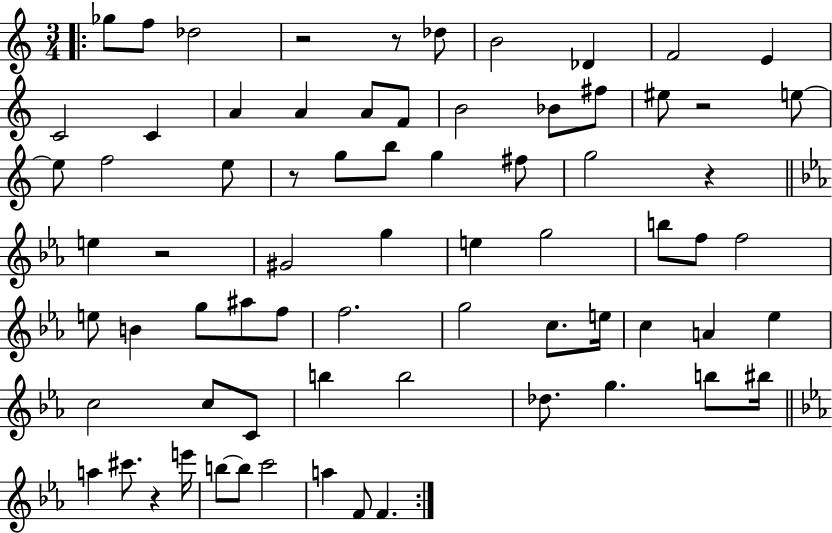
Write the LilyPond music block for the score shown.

{
  \clef treble
  \numericTimeSignature
  \time 3/4
  \key c \major
  \repeat volta 2 { \bar ".|:" ges''8 f''8 des''2 | r2 r8 des''8 | b'2 des'4 | f'2 e'4 | \break c'2 c'4 | a'4 a'4 a'8 f'8 | b'2 bes'8 fis''8 | eis''8 r2 e''8~ | \break e''8 f''2 e''8 | r8 g''8 b''8 g''4 fis''8 | g''2 r4 | \bar "||" \break \key c \minor e''4 r2 | gis'2 g''4 | e''4 g''2 | b''8 f''8 f''2 | \break e''8 b'4 g''8 ais''8 f''8 | f''2. | g''2 c''8. e''16 | c''4 a'4 ees''4 | \break c''2 c''8 c'8 | b''4 b''2 | des''8. g''4. b''8 bis''16 | \bar "||" \break \key ees \major a''4 cis'''8. r4 e'''16 | b''8~ b''8 c'''2 | a''4 f'8 f'4. | }
}